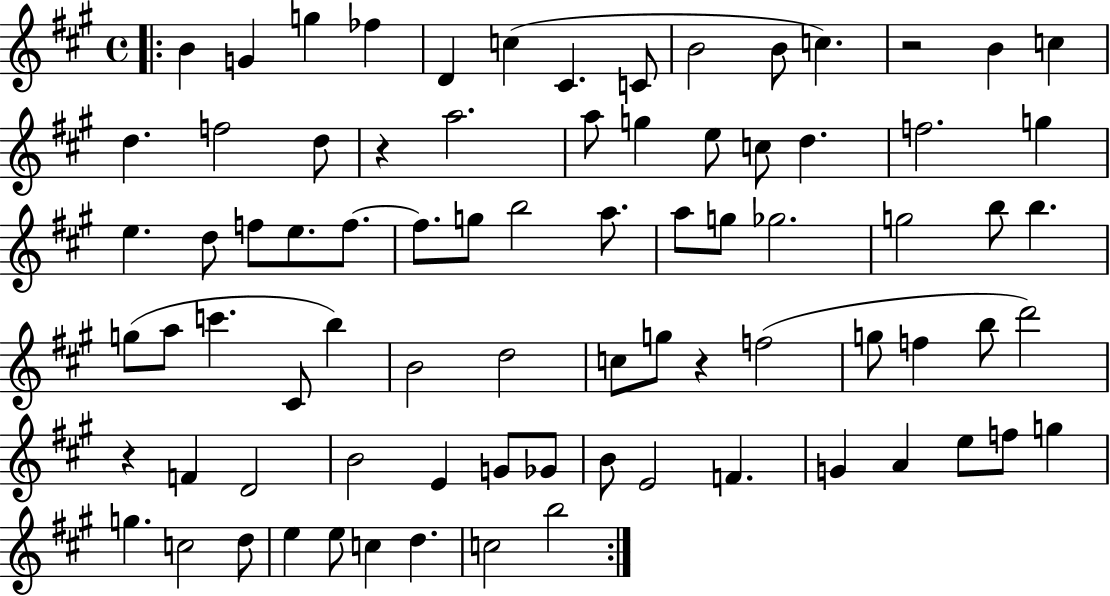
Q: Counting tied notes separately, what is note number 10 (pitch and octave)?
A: B4